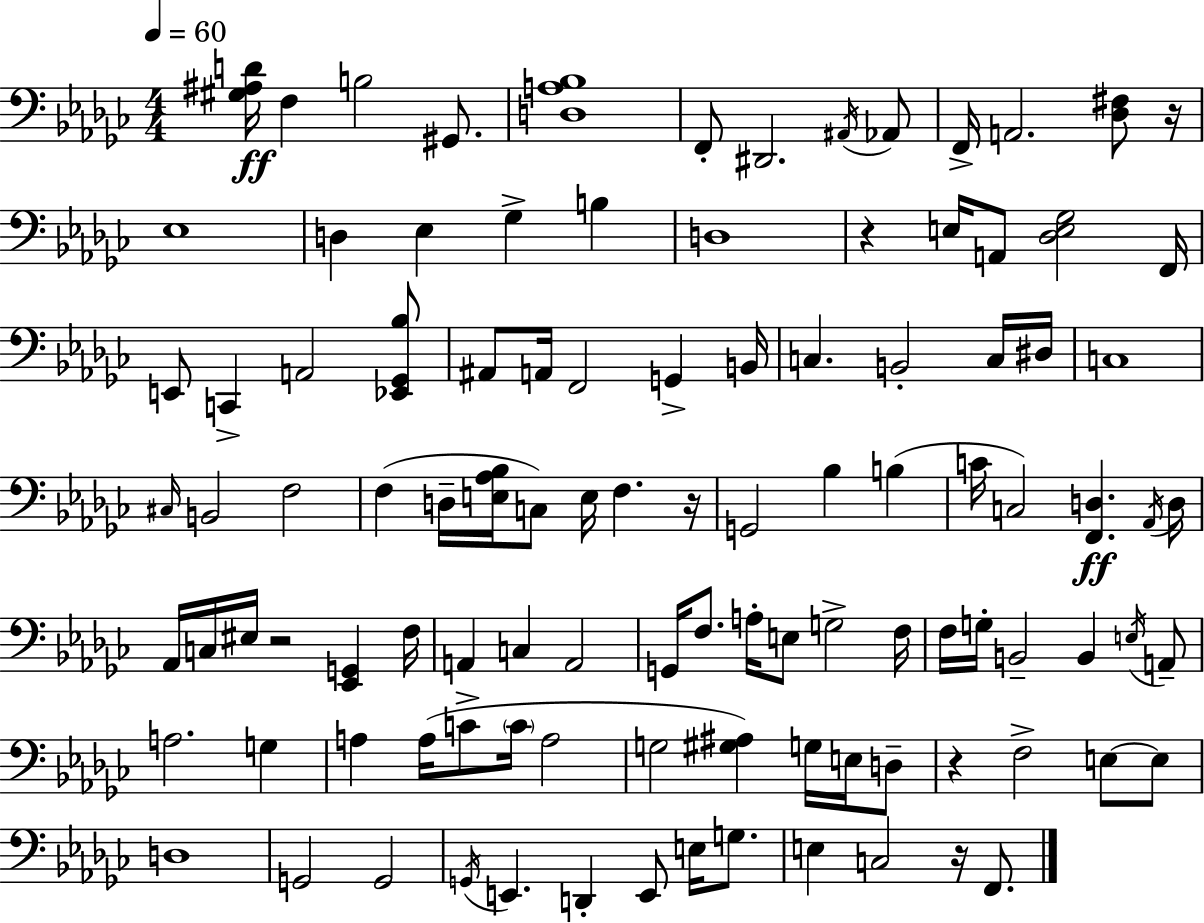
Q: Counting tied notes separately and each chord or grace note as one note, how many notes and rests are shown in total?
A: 106